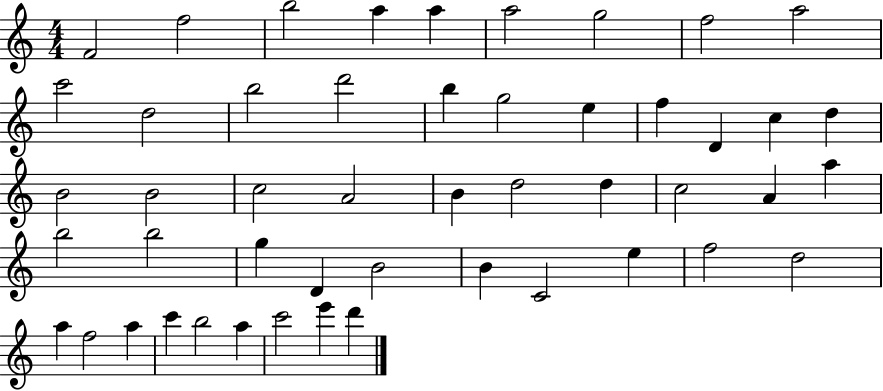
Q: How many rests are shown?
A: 0